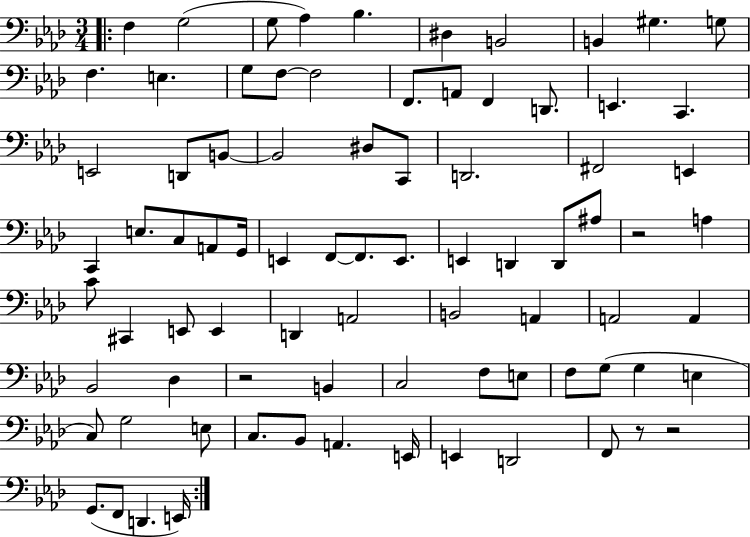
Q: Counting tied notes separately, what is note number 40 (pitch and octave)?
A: E2